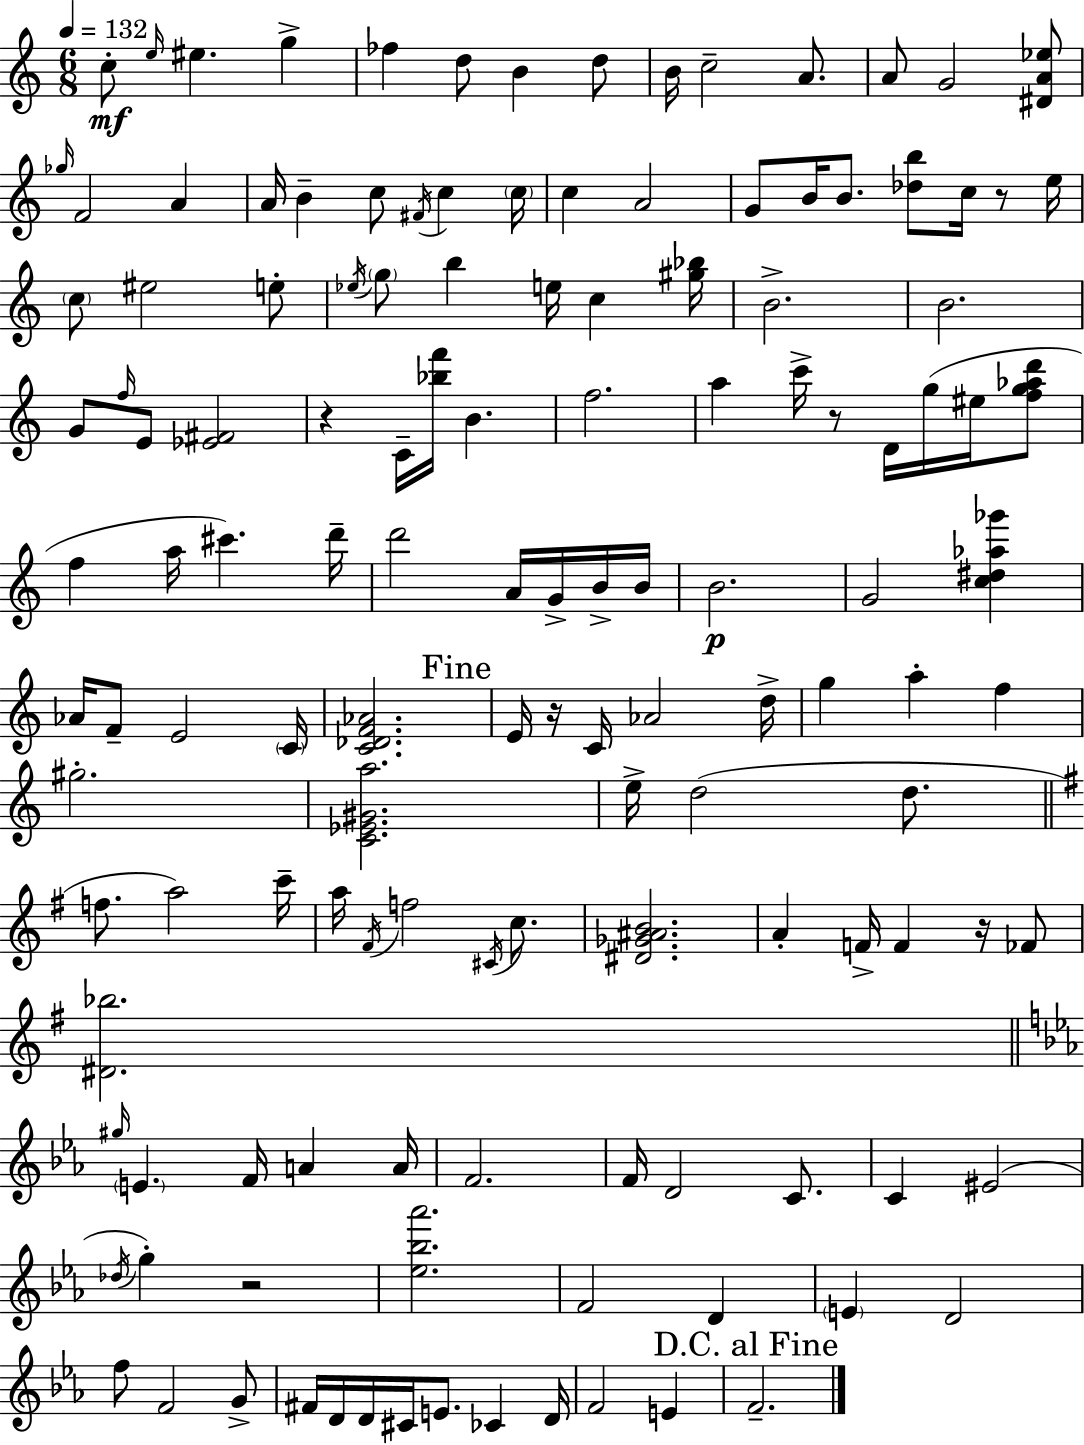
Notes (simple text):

C5/e {E5/s} E#5/q. G5/q Fb5/q D5/e B4/q D5/e B4/s C5/h A4/e. A4/e G4/h [D#4,A4,Eb5]/e {Gb5/s} F4/h A4/q A4/s B4/q C5/e {F#4/s} C5/q C5/s C5/q A4/h G4/e B4/s B4/e. [Db5,B5]/e C5/s R/e E5/s C5/e E#5/h E5/e {Eb5/s} G5/e B5/q E5/s C5/q [G#5,Bb5]/s B4/h. B4/h. G4/e {F5/s} E4/e [Eb4,F#4]/h R/q C4/s [Bb5,F6]/s B4/q. F5/h. A5/q C6/s R/e D4/s G5/s E#5/s [F5,G5,Ab5,D6]/e F5/q A5/s C#6/q. D6/s D6/h A4/s G4/s B4/s B4/s B4/h. G4/h [C5,D#5,Ab5,Gb6]/q Ab4/s F4/e E4/h C4/s [C4,Db4,F4,Ab4]/h. E4/s R/s C4/s Ab4/h D5/s G5/q A5/q F5/q G#5/h. [C4,Eb4,G#4,A5]/h. E5/s D5/h D5/e. F5/e. A5/h C6/s A5/s {F#4/s} F5/h {C#4/s} C5/e. [D#4,Gb4,A#4,B4]/h. A4/q F4/s F4/q R/s Fb4/e [D#4,Bb5]/h. {G#5/s} E4/q. F4/s A4/q A4/s F4/h. F4/s D4/h C4/e. C4/q E#4/h {Db5/s} G5/q R/h [Eb5,Bb5,Ab6]/h. F4/h D4/q E4/q D4/h F5/e F4/h G4/e F#4/s D4/s D4/s C#4/s E4/e. Cb4/q D4/s F4/h E4/q F4/h.